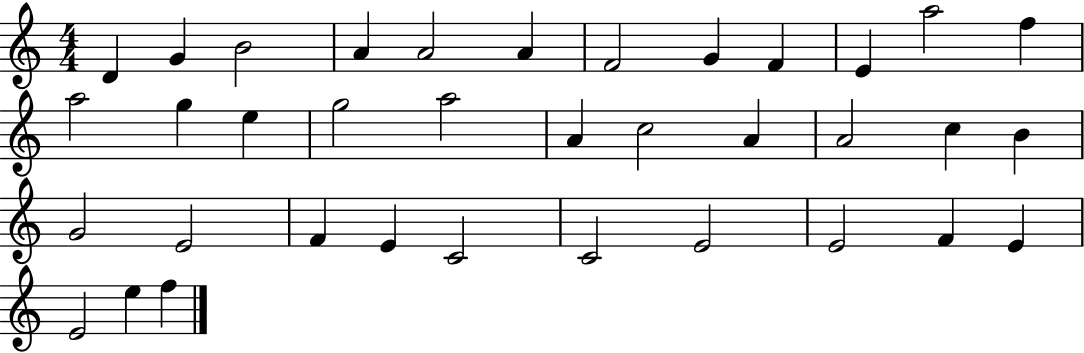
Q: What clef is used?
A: treble